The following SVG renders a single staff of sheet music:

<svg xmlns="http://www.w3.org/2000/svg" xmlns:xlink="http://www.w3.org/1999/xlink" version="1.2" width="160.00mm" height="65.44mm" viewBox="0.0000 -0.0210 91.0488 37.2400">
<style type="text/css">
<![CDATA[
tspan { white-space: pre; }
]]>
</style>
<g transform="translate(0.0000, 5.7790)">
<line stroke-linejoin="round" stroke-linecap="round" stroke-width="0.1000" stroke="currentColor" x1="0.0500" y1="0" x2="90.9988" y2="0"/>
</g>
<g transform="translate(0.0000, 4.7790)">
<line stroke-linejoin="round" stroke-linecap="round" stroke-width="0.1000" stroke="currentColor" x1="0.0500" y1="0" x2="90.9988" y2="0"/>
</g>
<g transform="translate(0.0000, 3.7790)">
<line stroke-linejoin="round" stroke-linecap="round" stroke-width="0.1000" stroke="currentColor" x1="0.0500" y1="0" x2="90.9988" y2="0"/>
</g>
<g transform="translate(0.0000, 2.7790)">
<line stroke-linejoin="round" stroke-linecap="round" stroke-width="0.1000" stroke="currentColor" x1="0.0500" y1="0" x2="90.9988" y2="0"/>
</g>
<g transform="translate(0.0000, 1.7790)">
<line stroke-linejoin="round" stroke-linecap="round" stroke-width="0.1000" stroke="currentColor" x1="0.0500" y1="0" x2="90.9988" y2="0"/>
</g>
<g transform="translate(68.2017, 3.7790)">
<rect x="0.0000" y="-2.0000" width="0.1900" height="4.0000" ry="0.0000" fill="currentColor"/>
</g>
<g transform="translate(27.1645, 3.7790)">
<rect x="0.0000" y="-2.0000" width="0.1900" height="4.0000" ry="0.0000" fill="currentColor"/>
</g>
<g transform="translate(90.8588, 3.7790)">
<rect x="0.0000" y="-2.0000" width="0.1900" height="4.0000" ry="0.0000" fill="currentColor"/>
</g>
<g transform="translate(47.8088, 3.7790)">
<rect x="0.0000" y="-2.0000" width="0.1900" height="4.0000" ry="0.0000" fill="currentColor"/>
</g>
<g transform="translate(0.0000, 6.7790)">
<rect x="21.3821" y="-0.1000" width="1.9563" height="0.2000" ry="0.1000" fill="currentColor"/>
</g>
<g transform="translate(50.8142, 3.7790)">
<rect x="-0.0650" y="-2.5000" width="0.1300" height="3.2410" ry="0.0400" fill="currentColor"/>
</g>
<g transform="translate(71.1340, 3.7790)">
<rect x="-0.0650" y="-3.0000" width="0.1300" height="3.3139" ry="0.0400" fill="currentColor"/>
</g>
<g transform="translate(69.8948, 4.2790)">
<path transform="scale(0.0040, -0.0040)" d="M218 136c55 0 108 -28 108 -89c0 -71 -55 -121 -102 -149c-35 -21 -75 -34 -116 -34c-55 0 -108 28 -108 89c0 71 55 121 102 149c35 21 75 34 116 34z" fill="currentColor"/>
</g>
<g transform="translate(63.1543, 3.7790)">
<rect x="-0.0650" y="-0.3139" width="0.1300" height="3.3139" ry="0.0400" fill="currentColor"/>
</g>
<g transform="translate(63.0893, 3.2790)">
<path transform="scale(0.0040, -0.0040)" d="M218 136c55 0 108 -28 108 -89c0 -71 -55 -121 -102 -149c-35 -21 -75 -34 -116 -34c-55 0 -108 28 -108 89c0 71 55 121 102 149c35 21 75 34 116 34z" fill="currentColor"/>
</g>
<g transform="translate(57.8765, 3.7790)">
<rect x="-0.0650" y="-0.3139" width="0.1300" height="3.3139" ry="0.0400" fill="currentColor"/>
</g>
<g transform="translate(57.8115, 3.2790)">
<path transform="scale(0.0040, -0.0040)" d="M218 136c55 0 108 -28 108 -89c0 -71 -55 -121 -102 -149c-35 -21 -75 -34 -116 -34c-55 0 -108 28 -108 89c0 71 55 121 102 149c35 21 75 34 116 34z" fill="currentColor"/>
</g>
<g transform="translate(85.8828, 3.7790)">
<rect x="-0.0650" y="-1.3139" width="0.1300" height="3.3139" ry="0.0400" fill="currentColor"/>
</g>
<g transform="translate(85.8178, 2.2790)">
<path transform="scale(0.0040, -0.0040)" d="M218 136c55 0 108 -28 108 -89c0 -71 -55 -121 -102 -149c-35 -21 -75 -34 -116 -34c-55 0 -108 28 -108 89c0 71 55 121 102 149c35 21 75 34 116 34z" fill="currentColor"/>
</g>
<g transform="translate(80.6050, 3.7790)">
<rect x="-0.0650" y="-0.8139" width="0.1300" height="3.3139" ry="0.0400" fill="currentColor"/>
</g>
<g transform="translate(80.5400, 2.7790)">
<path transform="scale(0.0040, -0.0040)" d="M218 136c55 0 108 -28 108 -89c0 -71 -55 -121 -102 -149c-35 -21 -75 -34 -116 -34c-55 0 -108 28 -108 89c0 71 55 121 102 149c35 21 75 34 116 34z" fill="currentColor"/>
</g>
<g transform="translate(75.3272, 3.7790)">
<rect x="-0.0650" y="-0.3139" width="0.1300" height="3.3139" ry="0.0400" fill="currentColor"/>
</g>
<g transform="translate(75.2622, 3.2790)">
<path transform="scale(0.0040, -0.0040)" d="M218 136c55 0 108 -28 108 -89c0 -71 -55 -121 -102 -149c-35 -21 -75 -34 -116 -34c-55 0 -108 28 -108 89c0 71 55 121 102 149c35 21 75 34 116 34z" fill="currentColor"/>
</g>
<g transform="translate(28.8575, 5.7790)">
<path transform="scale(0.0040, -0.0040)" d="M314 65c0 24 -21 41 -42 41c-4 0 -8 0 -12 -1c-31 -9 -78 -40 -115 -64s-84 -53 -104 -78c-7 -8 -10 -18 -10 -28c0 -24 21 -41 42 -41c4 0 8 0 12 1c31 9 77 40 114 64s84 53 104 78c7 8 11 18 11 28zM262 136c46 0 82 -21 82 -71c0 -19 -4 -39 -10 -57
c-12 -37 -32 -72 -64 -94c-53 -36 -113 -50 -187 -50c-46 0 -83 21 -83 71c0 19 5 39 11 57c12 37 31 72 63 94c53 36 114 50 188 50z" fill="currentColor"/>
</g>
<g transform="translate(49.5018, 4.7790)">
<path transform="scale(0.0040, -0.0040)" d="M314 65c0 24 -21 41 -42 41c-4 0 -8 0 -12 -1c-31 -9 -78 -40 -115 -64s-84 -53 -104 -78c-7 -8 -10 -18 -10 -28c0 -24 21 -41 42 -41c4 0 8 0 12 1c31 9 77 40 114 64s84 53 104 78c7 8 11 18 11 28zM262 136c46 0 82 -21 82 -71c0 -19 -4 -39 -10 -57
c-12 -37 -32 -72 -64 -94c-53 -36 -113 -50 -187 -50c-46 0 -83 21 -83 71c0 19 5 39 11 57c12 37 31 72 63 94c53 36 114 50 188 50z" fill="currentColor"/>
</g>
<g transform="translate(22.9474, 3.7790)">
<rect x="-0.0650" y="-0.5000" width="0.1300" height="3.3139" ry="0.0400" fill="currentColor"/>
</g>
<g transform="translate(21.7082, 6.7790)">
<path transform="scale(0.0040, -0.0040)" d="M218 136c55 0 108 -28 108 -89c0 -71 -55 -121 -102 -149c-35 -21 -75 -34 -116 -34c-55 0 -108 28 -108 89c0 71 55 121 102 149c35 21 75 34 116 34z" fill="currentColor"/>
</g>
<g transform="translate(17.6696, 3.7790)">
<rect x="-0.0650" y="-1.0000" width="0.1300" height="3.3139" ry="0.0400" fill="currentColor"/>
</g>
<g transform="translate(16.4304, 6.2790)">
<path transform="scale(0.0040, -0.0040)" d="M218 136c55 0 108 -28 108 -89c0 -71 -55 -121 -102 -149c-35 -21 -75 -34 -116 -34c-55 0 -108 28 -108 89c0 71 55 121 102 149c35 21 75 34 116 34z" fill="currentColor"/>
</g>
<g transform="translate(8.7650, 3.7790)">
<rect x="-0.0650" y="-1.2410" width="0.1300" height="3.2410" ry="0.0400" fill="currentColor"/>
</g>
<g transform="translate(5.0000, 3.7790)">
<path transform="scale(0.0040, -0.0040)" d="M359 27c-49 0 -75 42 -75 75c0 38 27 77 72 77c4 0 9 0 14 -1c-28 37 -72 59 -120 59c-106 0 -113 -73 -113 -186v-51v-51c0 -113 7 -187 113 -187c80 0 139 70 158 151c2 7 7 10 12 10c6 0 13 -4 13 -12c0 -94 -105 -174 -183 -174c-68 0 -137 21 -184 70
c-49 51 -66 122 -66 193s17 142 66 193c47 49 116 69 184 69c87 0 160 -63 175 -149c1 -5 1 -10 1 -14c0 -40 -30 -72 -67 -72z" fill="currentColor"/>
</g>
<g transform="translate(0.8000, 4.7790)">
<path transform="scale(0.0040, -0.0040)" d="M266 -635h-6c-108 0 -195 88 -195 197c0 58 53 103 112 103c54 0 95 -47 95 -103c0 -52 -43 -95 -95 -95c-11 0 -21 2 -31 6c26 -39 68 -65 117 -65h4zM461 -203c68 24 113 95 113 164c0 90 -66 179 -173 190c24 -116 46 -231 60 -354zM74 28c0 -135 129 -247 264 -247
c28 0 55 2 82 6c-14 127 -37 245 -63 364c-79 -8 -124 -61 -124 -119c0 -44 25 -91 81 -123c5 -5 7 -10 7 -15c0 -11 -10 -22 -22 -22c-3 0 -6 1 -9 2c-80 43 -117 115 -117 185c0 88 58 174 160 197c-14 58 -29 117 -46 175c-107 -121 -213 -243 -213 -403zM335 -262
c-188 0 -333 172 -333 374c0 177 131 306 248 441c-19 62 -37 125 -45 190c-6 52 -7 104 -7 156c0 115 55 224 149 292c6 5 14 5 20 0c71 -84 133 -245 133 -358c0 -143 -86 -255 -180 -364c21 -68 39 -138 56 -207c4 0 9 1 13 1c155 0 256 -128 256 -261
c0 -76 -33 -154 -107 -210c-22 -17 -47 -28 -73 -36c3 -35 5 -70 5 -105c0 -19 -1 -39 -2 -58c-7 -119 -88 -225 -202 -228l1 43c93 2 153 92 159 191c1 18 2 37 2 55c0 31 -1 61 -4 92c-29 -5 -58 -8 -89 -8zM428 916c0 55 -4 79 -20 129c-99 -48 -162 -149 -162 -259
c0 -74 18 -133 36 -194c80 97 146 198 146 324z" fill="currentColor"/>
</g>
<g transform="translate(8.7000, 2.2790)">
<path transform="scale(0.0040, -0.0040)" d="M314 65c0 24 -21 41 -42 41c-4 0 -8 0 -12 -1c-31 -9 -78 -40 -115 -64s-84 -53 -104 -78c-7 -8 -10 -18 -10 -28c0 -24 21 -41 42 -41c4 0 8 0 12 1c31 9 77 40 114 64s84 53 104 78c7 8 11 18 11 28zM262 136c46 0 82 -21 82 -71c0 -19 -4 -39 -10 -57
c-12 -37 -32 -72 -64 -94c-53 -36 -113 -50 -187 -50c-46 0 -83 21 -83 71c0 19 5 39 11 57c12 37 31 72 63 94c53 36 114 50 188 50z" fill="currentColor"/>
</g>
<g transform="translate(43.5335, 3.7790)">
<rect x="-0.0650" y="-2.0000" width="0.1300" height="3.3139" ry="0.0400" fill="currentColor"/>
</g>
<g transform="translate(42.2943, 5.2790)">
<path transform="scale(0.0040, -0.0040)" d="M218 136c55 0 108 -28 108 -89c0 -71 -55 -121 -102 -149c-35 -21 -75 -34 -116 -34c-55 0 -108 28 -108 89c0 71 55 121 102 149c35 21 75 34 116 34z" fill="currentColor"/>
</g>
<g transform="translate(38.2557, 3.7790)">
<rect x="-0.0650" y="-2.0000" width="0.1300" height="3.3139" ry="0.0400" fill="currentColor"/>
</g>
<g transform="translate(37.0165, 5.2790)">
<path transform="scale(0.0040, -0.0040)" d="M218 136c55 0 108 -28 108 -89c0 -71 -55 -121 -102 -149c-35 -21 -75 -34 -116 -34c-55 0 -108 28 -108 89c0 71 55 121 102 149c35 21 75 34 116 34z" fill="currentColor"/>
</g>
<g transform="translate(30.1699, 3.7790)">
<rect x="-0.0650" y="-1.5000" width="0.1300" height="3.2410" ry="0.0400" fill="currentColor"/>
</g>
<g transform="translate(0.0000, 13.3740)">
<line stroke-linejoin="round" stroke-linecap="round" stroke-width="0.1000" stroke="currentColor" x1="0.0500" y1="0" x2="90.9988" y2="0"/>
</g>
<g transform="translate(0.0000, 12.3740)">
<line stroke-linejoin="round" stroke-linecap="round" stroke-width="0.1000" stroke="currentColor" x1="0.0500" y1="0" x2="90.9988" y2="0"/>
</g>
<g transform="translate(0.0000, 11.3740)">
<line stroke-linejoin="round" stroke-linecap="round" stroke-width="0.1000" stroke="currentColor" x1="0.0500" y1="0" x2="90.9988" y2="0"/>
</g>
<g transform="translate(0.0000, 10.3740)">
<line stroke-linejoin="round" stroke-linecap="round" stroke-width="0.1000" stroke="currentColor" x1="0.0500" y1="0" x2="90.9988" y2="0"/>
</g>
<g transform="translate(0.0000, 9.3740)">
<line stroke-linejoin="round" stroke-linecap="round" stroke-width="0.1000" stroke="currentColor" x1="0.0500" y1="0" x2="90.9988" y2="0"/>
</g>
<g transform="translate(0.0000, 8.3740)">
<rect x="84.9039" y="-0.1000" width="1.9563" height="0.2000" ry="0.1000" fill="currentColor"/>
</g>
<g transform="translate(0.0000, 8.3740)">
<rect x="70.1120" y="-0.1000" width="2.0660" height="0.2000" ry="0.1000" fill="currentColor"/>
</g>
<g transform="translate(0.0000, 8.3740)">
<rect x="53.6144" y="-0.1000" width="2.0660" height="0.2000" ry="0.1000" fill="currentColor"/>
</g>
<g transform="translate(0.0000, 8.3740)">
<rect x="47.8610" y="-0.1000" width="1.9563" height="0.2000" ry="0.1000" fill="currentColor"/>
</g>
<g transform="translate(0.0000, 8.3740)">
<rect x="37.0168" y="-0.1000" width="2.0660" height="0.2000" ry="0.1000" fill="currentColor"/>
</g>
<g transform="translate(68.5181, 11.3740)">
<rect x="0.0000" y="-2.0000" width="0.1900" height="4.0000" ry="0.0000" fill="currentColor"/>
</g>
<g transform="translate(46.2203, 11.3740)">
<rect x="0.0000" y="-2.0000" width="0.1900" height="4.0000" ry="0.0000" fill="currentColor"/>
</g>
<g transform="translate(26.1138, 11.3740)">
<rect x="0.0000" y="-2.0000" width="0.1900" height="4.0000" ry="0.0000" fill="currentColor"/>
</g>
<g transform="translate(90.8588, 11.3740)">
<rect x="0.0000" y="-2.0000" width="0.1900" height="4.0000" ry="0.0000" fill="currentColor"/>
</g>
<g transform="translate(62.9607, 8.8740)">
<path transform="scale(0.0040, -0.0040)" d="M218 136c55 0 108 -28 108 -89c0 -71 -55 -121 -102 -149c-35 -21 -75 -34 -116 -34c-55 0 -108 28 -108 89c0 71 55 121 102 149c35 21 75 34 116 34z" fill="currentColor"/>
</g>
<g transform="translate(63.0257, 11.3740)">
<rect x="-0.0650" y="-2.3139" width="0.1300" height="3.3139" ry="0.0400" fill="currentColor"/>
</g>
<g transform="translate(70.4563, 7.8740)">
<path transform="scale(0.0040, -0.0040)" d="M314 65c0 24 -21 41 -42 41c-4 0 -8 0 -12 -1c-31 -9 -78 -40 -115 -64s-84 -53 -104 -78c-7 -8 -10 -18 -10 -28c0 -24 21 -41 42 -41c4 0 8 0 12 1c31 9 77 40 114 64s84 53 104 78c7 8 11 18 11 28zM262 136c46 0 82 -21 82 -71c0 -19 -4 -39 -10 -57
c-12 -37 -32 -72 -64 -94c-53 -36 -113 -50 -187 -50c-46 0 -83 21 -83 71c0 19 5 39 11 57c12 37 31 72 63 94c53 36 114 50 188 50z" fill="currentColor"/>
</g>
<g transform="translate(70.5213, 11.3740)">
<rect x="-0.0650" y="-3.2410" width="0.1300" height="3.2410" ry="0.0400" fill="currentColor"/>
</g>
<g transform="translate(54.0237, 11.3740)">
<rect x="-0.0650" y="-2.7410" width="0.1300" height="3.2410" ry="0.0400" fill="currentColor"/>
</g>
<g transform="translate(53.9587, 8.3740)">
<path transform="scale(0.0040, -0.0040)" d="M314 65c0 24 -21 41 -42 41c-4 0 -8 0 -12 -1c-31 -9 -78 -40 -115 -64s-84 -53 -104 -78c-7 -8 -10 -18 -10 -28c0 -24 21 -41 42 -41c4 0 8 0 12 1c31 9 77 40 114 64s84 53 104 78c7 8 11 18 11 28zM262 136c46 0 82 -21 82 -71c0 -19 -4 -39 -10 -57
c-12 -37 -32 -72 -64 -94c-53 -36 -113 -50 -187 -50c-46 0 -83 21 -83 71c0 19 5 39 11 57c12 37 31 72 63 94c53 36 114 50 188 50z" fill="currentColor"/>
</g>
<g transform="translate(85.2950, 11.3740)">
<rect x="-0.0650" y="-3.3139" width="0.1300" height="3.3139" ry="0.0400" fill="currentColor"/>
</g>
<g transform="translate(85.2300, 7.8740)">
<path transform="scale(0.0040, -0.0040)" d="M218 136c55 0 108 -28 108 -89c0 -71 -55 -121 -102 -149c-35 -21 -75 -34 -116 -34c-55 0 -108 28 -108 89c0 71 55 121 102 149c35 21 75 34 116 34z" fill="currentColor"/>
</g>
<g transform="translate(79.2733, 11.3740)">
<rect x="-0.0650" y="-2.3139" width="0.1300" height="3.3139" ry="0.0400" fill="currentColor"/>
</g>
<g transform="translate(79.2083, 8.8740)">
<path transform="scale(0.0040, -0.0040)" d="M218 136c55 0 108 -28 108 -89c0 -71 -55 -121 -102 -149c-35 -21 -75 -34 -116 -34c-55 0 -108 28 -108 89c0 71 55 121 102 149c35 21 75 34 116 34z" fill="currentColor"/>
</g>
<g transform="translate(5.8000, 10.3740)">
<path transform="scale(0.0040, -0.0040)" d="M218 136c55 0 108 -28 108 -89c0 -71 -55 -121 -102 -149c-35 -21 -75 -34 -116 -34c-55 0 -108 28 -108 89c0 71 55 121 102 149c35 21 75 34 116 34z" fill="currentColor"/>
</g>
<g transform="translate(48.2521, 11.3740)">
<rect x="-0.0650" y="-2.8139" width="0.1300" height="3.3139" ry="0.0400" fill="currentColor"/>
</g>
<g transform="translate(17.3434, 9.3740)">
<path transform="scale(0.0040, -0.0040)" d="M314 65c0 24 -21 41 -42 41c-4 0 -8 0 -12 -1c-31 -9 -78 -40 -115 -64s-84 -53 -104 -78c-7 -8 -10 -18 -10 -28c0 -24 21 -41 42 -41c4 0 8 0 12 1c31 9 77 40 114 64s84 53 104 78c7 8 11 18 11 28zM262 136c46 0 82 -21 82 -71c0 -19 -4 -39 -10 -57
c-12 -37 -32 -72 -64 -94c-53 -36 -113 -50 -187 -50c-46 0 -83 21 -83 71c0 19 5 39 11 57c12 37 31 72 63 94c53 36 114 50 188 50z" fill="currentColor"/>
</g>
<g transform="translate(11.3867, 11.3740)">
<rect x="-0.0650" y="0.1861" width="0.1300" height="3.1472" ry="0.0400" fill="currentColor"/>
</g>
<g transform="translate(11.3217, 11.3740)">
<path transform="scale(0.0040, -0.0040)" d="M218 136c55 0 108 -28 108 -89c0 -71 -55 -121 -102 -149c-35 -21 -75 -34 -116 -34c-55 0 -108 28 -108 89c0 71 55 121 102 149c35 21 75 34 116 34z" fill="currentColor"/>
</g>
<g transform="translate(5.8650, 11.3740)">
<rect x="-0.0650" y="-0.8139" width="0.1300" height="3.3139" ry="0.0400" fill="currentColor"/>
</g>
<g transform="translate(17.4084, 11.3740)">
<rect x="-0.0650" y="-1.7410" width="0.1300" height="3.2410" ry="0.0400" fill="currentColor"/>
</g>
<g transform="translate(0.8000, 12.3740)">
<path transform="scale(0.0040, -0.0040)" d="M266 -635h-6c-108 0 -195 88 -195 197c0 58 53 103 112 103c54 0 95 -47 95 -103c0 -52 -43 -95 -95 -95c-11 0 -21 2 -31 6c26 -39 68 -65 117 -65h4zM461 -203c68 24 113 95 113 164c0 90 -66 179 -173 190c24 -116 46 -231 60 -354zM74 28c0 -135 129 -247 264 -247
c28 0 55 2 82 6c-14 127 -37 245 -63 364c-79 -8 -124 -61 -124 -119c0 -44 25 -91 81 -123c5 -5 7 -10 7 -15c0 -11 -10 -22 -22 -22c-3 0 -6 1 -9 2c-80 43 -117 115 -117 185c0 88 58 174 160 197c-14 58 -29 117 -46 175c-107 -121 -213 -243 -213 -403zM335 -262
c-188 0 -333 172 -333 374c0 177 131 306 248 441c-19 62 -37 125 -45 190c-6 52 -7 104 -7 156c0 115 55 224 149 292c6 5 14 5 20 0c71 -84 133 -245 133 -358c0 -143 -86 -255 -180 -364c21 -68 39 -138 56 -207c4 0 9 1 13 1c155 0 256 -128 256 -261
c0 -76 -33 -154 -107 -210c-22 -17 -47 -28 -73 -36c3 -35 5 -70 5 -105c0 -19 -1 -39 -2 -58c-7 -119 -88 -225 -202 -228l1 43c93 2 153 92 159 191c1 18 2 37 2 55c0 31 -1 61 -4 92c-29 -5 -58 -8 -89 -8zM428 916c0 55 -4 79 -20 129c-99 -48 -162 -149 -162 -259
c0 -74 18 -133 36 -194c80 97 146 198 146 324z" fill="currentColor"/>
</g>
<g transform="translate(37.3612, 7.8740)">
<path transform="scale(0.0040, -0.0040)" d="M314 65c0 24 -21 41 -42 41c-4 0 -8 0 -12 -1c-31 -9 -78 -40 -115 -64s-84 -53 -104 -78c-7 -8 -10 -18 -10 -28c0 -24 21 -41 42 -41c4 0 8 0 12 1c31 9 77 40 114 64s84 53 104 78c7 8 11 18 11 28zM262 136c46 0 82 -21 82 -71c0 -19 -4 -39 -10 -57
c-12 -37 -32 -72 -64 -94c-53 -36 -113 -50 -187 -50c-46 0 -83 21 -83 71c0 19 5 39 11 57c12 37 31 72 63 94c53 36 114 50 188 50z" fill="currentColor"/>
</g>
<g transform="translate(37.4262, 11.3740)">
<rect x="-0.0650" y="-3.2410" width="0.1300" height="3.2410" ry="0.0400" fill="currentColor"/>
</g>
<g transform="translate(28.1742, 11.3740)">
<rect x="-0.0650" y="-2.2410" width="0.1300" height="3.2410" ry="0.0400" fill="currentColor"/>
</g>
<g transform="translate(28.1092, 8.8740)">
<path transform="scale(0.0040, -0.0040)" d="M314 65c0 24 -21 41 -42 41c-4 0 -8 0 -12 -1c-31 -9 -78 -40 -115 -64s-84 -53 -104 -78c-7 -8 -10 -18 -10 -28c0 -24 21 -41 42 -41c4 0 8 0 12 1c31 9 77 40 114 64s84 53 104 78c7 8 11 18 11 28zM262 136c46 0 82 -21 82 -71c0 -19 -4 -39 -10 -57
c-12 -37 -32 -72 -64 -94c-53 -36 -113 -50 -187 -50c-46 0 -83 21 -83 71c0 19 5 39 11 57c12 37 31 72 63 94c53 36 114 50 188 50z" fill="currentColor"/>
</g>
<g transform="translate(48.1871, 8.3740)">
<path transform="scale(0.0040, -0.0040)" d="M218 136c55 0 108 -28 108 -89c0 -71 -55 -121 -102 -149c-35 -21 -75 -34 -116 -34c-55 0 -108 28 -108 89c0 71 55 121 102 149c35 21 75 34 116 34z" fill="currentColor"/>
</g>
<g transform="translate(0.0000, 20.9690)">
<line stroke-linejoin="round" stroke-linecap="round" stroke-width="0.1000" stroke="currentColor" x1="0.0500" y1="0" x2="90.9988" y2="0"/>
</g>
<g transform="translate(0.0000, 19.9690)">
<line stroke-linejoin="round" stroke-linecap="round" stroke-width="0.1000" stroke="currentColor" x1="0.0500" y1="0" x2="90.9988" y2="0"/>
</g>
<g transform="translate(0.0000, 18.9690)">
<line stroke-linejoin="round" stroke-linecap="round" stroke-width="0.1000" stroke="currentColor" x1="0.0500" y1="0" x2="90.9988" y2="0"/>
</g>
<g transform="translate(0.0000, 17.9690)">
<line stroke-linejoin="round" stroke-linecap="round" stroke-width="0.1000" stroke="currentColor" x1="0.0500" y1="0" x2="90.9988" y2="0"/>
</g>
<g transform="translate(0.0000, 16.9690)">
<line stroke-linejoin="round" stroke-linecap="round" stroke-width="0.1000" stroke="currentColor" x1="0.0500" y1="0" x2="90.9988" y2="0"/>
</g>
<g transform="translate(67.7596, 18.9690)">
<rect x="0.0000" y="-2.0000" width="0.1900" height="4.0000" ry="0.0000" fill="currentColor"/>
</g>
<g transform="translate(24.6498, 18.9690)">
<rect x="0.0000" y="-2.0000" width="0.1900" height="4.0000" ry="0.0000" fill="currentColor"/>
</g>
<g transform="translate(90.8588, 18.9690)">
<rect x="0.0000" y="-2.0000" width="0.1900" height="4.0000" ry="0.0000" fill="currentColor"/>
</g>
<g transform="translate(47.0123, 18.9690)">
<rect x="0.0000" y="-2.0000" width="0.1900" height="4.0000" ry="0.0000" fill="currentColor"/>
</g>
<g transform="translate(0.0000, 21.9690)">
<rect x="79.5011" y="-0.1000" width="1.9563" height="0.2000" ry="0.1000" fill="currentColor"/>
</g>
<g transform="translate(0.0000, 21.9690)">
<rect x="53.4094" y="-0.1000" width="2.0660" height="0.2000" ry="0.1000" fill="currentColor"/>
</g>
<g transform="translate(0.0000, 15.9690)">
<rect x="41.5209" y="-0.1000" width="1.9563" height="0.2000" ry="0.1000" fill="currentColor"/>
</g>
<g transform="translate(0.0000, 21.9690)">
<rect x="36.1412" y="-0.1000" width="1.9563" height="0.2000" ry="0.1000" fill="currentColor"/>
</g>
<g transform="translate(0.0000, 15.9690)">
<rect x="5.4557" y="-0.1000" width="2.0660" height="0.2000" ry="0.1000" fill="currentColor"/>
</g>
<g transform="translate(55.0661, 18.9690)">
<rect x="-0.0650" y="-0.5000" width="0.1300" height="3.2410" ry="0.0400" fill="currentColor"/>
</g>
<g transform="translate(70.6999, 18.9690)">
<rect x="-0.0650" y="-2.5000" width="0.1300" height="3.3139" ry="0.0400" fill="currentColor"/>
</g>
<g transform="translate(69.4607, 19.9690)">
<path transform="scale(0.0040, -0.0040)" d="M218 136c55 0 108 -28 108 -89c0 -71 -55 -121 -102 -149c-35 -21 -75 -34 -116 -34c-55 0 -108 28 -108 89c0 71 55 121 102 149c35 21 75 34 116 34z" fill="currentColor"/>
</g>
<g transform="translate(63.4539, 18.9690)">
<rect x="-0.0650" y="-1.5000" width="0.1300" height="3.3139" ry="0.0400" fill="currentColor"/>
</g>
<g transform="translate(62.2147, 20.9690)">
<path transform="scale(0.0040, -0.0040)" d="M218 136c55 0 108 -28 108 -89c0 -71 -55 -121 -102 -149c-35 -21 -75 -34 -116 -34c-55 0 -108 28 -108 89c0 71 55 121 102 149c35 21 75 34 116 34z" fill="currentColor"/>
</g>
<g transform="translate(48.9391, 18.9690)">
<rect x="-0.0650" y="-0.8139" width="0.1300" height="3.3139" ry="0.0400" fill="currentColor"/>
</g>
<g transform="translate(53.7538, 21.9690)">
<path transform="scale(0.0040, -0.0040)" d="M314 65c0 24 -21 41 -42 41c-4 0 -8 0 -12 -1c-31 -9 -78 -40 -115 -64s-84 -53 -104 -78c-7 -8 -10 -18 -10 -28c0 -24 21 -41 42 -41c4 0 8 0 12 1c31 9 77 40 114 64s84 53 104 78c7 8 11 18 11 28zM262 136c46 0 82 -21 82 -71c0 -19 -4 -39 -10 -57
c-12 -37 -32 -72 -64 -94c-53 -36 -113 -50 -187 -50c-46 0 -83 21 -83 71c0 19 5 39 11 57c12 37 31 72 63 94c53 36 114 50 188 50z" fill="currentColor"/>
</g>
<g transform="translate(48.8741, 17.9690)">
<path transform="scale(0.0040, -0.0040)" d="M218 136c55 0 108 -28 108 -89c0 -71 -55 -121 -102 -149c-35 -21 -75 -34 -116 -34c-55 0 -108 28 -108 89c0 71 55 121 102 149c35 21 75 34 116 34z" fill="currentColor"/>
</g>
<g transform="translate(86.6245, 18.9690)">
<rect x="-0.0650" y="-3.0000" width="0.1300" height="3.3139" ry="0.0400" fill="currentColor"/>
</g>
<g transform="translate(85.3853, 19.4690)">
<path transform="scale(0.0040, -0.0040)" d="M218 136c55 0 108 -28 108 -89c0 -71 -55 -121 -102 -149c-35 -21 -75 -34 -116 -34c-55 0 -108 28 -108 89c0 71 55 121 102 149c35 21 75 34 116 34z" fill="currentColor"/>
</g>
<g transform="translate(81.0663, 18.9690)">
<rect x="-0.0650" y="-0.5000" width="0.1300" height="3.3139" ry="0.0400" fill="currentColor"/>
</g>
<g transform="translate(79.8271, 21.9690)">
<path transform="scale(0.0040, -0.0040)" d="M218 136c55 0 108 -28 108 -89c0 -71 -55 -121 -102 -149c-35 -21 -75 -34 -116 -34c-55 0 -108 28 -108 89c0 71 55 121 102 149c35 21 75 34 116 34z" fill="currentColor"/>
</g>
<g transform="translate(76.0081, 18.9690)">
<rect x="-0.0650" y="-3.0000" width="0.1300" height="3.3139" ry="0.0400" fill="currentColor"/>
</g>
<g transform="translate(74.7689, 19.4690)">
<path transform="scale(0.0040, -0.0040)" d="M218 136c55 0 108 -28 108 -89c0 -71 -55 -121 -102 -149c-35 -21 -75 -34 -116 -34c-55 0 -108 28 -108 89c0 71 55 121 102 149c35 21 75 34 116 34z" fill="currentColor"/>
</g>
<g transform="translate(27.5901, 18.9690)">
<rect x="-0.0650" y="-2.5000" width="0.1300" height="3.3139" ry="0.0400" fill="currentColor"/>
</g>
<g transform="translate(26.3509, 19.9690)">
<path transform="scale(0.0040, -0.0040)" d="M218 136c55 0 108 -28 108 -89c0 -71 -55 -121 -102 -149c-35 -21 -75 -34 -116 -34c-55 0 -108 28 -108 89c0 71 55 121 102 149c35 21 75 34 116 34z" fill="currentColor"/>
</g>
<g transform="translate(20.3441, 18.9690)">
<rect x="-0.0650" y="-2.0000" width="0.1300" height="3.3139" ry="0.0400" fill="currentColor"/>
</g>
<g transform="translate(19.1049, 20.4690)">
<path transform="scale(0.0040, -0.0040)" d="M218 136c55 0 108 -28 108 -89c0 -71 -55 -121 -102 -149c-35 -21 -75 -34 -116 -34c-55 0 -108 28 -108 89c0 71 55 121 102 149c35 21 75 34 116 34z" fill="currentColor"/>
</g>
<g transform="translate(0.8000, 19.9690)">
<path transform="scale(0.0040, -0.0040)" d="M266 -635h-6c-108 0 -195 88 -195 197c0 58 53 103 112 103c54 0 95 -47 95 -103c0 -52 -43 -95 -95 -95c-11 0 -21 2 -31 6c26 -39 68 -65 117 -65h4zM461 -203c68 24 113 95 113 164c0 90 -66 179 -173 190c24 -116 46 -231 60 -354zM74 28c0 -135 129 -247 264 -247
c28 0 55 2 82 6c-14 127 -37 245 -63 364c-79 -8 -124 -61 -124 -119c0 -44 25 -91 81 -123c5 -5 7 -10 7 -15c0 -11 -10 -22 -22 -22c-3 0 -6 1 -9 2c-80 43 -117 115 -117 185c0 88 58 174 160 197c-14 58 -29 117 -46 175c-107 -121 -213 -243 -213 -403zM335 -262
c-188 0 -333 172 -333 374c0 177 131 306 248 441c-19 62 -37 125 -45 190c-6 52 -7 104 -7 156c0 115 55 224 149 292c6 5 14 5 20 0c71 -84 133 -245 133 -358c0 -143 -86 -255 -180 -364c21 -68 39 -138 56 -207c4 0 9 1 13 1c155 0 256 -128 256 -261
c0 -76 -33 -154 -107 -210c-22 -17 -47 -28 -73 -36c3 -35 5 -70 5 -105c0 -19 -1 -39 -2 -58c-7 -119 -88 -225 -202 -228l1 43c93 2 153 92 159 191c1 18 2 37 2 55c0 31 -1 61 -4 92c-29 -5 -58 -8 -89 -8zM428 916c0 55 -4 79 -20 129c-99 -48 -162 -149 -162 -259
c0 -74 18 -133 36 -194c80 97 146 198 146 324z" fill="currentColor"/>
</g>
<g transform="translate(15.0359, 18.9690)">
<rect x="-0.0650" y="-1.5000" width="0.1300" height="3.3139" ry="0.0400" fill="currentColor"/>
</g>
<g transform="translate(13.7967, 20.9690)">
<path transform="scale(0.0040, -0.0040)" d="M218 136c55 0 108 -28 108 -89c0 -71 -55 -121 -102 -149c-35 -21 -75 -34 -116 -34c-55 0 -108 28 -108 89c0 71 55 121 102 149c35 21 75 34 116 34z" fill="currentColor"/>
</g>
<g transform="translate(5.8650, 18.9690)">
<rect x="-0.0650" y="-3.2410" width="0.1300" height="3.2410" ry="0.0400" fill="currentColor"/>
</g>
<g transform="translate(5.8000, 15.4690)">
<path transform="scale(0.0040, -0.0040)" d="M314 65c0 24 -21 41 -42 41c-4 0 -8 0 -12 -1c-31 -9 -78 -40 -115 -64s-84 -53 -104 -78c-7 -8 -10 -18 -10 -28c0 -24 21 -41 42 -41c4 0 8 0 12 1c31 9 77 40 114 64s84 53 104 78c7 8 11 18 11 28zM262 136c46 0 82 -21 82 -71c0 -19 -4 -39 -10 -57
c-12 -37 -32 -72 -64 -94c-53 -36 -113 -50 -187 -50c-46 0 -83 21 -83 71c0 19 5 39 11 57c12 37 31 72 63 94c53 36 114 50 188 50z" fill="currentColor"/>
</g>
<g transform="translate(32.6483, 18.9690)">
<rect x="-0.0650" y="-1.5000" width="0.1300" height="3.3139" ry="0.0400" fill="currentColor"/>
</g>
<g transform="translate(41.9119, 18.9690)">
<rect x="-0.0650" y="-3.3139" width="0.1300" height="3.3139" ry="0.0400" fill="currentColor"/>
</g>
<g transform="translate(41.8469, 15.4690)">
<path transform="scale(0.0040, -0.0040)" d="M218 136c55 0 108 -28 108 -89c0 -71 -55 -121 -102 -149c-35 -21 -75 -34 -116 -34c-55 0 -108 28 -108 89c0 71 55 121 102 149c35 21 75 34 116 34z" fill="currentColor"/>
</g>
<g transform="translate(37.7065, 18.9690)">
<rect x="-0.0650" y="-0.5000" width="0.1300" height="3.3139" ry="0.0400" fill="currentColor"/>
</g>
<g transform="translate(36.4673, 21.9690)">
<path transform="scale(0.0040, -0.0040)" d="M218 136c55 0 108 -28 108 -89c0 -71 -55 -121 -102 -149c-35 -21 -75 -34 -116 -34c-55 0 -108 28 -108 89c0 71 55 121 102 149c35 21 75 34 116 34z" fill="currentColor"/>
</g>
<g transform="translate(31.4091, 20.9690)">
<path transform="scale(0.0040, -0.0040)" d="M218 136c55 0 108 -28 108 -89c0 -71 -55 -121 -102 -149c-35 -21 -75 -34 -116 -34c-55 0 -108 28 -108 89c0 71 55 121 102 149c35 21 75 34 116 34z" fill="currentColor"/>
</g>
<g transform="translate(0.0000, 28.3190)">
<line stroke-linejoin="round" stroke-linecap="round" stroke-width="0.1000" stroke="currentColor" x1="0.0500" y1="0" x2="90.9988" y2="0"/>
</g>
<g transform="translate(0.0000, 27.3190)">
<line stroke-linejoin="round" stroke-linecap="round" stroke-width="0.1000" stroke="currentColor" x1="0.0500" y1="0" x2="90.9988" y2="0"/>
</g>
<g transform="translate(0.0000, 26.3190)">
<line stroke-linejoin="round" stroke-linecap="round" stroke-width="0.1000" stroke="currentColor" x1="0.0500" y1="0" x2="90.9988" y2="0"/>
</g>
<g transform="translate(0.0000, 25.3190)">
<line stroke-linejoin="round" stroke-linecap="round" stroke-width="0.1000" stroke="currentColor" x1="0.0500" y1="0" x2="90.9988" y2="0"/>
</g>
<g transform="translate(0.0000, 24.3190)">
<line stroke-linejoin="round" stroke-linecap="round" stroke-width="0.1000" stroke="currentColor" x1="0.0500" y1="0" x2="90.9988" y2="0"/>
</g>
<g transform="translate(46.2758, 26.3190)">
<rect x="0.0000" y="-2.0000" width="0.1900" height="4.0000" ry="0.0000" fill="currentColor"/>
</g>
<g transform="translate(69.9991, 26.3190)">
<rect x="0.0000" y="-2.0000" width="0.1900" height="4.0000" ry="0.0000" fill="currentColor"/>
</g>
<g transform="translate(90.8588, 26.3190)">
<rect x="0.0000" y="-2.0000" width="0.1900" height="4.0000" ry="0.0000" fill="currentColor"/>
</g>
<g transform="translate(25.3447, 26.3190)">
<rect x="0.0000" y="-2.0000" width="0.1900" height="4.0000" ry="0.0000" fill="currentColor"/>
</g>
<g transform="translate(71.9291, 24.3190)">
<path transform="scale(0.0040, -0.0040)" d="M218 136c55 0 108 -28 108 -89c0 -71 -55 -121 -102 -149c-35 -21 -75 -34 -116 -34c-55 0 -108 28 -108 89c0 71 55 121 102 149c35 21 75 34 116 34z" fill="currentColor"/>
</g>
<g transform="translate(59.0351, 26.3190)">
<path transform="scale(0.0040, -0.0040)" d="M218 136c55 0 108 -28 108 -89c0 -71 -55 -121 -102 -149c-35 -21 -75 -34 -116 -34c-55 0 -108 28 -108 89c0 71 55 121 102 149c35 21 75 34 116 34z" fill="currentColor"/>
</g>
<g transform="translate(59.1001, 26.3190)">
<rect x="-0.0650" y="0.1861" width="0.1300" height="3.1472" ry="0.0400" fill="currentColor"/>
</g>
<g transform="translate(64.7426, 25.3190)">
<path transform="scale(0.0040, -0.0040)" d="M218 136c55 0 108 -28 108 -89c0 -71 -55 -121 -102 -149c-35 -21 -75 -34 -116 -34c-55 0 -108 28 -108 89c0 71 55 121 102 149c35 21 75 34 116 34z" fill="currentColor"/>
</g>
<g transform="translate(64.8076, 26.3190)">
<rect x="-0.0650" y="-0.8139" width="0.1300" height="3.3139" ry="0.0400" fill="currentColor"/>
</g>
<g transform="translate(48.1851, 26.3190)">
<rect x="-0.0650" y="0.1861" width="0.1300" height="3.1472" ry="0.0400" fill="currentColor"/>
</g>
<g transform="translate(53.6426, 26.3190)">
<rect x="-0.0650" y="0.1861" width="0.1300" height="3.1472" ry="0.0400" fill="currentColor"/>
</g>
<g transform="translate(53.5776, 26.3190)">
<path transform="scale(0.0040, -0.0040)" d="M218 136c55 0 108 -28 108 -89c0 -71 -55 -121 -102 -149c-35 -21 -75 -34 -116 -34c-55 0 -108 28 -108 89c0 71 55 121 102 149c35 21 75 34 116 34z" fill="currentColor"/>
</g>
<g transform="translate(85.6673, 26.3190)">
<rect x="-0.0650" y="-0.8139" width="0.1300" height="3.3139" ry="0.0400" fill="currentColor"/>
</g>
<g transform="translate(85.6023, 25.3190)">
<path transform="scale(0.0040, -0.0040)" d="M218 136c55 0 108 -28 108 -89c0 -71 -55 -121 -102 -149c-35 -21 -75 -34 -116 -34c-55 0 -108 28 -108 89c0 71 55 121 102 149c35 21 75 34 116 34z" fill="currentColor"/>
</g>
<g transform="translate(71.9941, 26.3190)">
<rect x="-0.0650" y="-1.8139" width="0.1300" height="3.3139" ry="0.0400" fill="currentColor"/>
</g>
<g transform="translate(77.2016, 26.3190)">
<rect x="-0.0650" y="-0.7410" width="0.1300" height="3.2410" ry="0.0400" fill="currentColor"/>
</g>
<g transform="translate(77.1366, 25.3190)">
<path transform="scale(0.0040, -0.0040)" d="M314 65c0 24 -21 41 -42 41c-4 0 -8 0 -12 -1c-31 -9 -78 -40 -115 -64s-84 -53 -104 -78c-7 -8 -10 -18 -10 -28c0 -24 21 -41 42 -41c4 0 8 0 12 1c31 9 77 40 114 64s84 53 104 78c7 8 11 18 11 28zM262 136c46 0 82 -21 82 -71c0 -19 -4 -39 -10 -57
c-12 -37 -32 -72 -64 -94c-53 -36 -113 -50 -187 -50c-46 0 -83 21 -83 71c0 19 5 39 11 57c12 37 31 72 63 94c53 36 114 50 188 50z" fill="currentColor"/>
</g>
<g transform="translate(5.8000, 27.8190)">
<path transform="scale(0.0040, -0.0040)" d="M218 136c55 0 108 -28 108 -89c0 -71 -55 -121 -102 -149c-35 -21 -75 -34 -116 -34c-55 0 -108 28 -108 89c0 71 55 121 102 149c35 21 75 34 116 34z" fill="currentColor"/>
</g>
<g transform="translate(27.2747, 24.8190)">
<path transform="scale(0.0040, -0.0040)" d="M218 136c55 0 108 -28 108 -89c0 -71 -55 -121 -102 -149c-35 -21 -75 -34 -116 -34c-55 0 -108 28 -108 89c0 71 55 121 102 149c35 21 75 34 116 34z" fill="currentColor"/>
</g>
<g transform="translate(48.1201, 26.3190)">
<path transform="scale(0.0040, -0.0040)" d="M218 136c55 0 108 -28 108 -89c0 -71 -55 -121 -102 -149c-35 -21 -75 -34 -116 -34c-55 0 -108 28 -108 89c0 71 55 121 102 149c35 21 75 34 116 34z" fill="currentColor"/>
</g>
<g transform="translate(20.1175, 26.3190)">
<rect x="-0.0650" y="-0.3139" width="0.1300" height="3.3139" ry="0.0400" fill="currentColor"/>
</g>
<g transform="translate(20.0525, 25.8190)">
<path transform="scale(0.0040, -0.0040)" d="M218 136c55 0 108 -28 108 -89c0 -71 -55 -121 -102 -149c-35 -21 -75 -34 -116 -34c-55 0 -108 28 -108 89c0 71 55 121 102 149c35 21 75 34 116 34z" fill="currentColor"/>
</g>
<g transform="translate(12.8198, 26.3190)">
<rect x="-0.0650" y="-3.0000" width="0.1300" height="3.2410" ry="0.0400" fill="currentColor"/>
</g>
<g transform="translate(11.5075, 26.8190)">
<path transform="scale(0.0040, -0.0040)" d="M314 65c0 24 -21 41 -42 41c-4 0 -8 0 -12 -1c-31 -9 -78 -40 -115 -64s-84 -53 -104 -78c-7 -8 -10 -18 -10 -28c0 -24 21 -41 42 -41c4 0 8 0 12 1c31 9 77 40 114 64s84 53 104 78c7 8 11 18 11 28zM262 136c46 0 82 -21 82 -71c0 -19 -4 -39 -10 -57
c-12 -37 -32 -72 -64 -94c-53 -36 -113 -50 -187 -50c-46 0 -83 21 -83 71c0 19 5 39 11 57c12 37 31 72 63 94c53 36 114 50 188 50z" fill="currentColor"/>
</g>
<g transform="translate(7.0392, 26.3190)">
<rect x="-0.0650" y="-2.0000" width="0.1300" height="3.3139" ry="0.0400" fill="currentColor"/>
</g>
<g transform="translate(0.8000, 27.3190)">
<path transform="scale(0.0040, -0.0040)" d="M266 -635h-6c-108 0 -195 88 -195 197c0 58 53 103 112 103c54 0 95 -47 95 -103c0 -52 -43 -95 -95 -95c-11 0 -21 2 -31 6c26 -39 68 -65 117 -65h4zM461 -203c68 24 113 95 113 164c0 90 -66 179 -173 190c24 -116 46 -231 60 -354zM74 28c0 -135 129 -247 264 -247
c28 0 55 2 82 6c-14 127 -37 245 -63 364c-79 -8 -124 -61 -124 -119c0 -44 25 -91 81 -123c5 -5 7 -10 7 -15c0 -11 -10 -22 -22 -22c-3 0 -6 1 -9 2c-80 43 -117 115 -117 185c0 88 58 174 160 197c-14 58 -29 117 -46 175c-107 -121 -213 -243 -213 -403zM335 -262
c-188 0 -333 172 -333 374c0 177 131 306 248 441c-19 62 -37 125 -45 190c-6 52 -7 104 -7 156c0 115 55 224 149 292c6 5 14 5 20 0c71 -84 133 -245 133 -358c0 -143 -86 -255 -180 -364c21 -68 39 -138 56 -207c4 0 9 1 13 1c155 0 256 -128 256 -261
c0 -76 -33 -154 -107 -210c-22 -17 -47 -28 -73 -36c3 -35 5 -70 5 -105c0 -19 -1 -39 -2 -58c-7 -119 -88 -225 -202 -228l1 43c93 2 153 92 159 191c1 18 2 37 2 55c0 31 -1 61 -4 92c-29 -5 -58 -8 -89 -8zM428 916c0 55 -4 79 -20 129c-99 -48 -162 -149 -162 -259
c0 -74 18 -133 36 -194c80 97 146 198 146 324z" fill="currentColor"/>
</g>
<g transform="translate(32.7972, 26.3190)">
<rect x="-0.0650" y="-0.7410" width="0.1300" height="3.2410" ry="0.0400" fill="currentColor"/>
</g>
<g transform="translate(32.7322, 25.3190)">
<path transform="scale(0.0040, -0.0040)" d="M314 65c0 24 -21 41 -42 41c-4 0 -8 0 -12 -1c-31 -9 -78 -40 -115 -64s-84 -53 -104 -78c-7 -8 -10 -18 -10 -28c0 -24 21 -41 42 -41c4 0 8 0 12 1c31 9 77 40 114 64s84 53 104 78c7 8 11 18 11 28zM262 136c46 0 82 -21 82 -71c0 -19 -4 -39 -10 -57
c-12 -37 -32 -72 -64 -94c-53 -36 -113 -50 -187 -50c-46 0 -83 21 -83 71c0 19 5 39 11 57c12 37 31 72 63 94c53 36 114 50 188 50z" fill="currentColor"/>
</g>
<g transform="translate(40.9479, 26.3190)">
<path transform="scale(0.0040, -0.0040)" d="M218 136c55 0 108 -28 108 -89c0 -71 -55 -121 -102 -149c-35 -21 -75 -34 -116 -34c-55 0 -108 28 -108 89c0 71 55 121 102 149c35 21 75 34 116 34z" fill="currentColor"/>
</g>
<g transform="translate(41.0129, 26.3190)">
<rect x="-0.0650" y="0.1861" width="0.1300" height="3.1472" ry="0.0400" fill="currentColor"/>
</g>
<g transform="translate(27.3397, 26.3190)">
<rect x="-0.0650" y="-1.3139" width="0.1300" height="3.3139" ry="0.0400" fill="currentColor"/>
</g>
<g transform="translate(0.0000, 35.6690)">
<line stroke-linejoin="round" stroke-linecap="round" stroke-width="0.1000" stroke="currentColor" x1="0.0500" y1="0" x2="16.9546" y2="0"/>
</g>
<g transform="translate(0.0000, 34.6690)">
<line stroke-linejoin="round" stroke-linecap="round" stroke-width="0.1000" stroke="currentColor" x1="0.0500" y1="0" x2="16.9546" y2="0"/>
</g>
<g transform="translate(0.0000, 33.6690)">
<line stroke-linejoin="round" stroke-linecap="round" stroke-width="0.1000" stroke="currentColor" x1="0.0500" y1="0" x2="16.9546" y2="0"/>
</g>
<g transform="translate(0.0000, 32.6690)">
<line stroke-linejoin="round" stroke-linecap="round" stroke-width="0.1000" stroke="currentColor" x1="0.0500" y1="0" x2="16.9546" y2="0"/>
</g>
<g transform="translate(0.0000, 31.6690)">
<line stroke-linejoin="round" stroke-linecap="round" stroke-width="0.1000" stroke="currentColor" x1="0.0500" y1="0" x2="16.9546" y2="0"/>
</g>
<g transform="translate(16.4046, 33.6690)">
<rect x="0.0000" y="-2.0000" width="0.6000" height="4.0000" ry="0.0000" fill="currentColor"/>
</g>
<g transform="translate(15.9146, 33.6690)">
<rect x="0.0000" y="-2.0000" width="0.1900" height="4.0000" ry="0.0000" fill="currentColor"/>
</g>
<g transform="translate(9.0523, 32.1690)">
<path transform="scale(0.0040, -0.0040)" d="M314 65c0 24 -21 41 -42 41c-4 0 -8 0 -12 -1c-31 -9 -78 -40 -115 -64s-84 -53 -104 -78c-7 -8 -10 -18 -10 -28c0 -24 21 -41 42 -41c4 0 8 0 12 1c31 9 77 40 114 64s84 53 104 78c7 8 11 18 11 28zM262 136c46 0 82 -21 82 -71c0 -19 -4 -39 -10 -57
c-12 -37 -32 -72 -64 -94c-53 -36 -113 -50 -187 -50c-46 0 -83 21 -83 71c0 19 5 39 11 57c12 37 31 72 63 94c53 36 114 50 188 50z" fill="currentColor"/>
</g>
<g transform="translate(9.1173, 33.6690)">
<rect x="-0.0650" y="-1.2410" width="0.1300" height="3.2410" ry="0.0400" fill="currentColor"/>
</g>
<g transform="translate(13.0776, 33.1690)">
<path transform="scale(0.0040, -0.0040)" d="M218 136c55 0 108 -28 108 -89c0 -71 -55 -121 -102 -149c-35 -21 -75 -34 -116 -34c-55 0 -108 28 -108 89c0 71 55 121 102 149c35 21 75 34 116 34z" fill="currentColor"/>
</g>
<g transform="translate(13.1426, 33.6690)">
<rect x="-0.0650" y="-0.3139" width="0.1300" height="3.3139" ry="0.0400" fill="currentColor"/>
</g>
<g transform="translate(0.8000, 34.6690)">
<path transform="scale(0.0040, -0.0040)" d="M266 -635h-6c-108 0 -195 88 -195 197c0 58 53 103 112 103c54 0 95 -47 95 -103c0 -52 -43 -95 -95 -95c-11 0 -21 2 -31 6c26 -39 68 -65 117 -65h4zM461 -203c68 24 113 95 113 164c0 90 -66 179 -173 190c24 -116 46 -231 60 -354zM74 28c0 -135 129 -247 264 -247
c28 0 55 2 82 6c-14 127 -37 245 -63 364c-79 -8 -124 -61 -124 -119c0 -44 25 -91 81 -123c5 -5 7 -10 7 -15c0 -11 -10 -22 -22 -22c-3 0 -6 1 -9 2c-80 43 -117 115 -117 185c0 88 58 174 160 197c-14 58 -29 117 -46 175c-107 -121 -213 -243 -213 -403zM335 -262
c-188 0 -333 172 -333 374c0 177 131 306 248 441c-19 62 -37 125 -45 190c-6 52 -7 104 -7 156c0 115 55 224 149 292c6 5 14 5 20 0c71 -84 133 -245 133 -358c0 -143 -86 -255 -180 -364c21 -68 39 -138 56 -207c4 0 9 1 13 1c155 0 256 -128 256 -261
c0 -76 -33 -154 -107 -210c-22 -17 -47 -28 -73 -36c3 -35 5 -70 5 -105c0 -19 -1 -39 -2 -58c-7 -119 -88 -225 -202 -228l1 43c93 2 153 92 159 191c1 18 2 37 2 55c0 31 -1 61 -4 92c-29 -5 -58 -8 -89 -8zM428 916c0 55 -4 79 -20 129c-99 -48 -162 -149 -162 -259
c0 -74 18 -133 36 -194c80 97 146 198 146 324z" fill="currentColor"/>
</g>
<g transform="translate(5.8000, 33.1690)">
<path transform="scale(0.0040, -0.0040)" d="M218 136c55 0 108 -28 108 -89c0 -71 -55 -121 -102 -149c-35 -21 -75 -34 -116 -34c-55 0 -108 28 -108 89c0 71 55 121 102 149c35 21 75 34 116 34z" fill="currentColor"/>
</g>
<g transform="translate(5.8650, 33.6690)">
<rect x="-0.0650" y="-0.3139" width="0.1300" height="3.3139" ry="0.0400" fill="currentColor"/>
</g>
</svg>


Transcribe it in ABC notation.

X:1
T:
M:C
L:1/8
K:C
e4 D2 C2 | E4 F2 F2 | G4 c2 c2 | A2 c2 d2 e2 |
d2 B2 f4 | g4 b4 | a2 a4 g2 | b4 g2 b2 |
b4 E2 F2 | G2 E2 C2 b2 | d2 C4 E2 | G2 A2 C2 A2 |
F2 A4 c2 | e2 d4 B2 | B2 B2 B2 d2 | f2 d4 d2 |
c2 e4 c2 |]